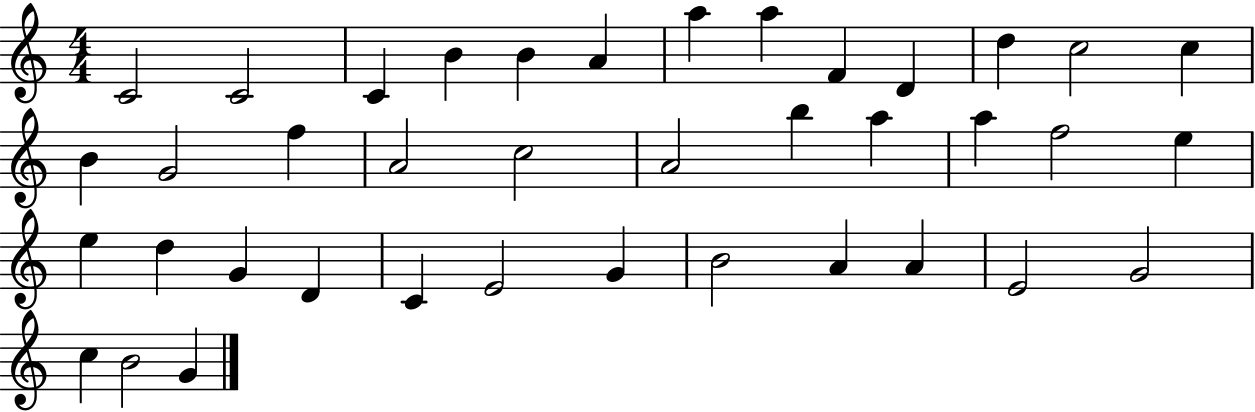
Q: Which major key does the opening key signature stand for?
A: C major